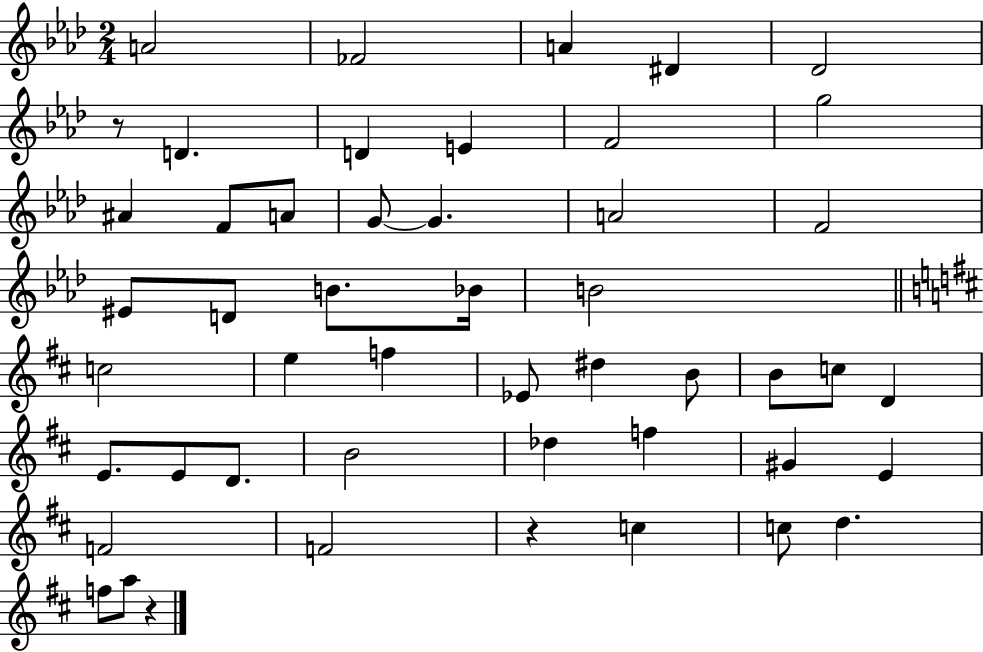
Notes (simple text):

A4/h Fb4/h A4/q D#4/q Db4/h R/e D4/q. D4/q E4/q F4/h G5/h A#4/q F4/e A4/e G4/e G4/q. A4/h F4/h E#4/e D4/e B4/e. Bb4/s B4/h C5/h E5/q F5/q Eb4/e D#5/q B4/e B4/e C5/e D4/q E4/e. E4/e D4/e. B4/h Db5/q F5/q G#4/q E4/q F4/h F4/h R/q C5/q C5/e D5/q. F5/e A5/e R/q